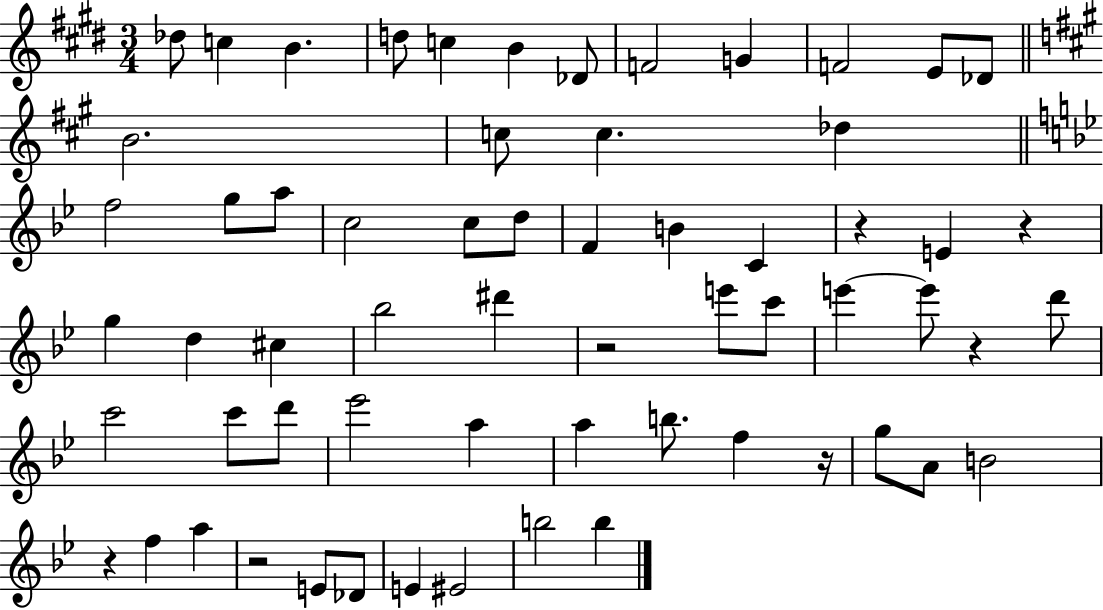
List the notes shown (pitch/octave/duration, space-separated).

Db5/e C5/q B4/q. D5/e C5/q B4/q Db4/e F4/h G4/q F4/h E4/e Db4/e B4/h. C5/e C5/q. Db5/q F5/h G5/e A5/e C5/h C5/e D5/e F4/q B4/q C4/q R/q E4/q R/q G5/q D5/q C#5/q Bb5/h D#6/q R/h E6/e C6/e E6/q E6/e R/q D6/e C6/h C6/e D6/e Eb6/h A5/q A5/q B5/e. F5/q R/s G5/e A4/e B4/h R/q F5/q A5/q R/h E4/e Db4/e E4/q E#4/h B5/h B5/q